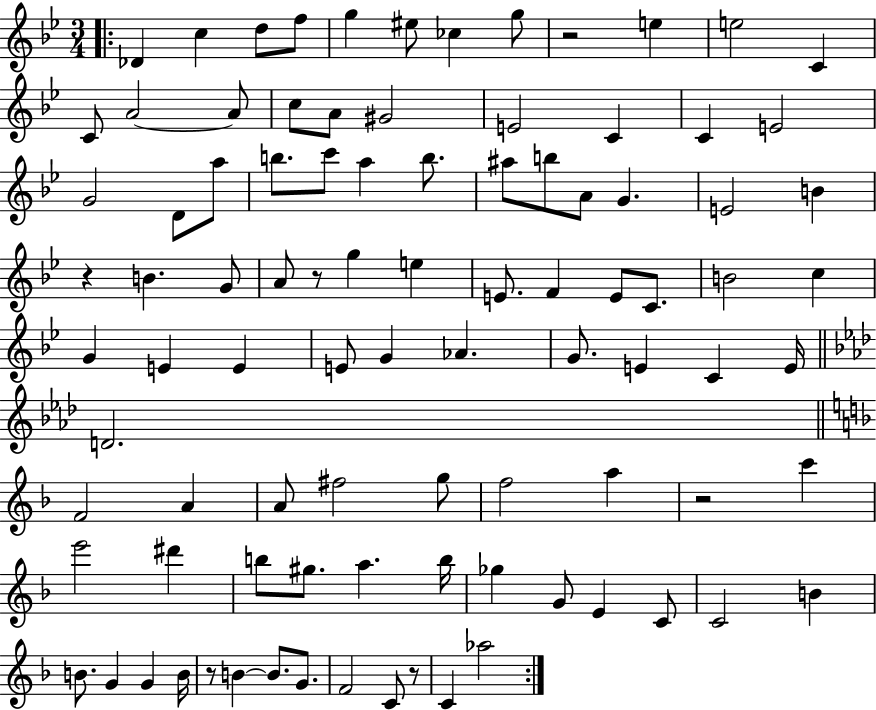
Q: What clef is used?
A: treble